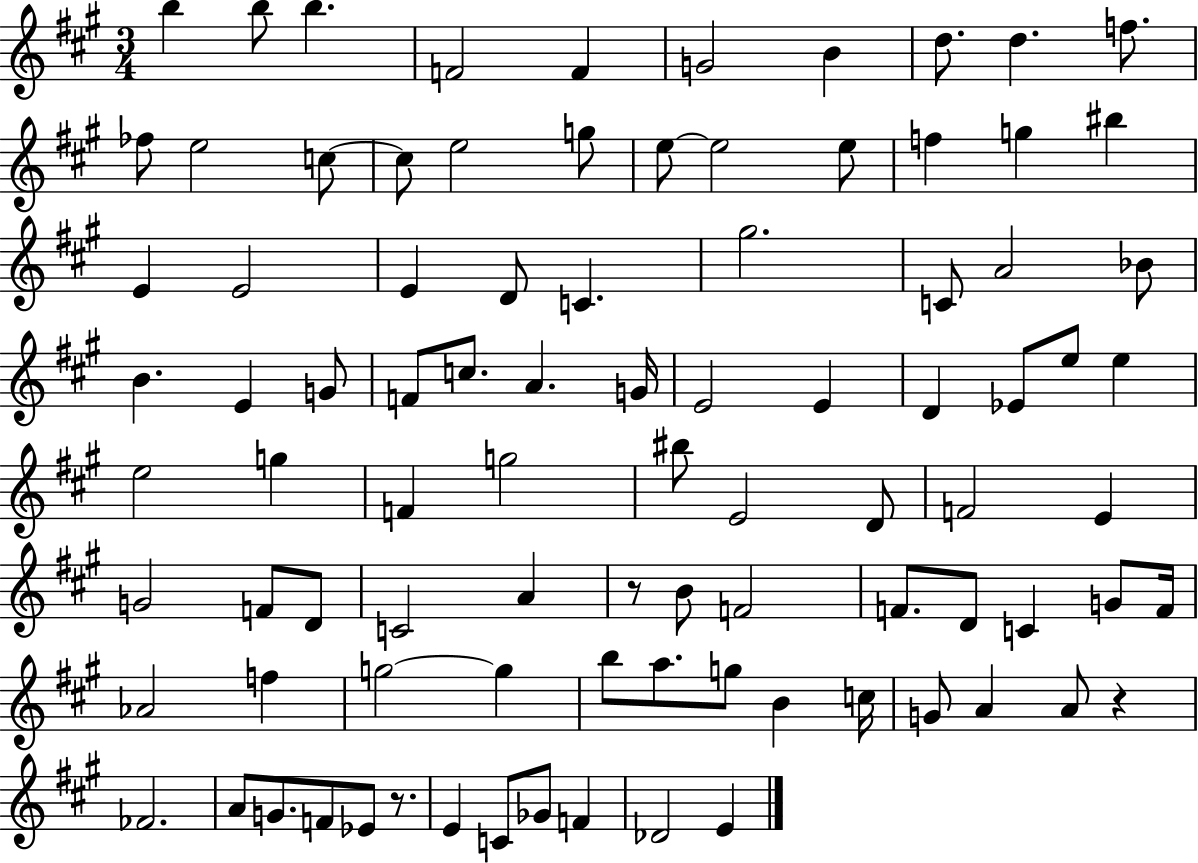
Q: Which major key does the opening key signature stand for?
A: A major